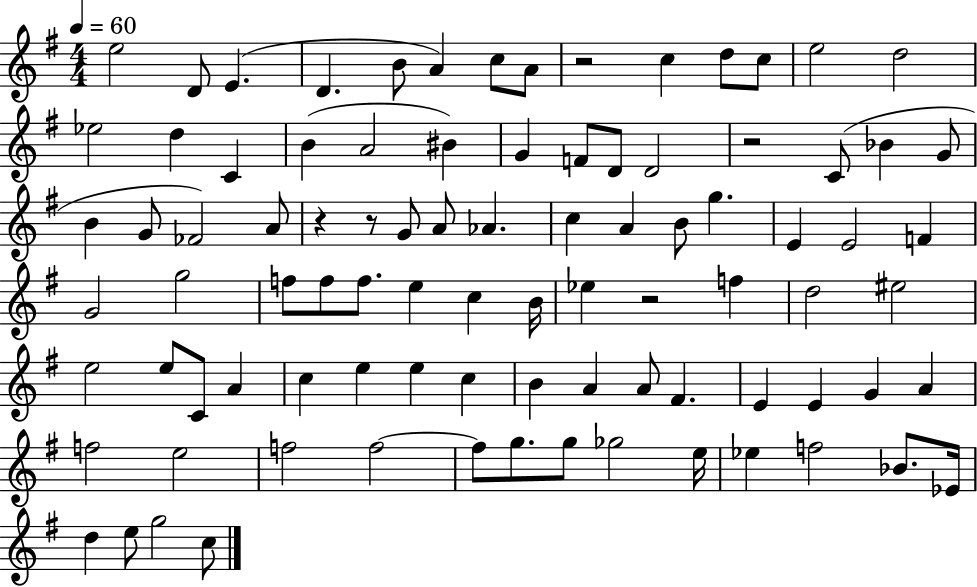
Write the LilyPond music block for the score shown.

{
  \clef treble
  \numericTimeSignature
  \time 4/4
  \key g \major
  \tempo 4 = 60
  e''2 d'8 e'4.( | d'4. b'8 a'4) c''8 a'8 | r2 c''4 d''8 c''8 | e''2 d''2 | \break ees''2 d''4 c'4 | b'4( a'2 bis'4) | g'4 f'8 d'8 d'2 | r2 c'8( bes'4 g'8 | \break b'4 g'8 fes'2) a'8 | r4 r8 g'8 a'8 aes'4. | c''4 a'4 b'8 g''4. | e'4 e'2 f'4 | \break g'2 g''2 | f''8 f''8 f''8. e''4 c''4 b'16 | ees''4 r2 f''4 | d''2 eis''2 | \break e''2 e''8 c'8 a'4 | c''4 e''4 e''4 c''4 | b'4 a'4 a'8 fis'4. | e'4 e'4 g'4 a'4 | \break f''2 e''2 | f''2 f''2~ | f''8 g''8. g''8 ges''2 e''16 | ees''4 f''2 bes'8. ees'16 | \break d''4 e''8 g''2 c''8 | \bar "|."
}